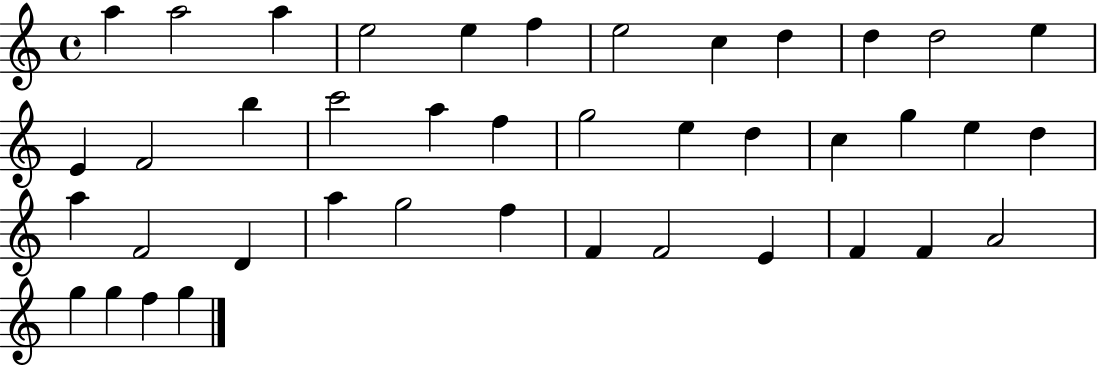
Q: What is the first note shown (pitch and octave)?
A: A5